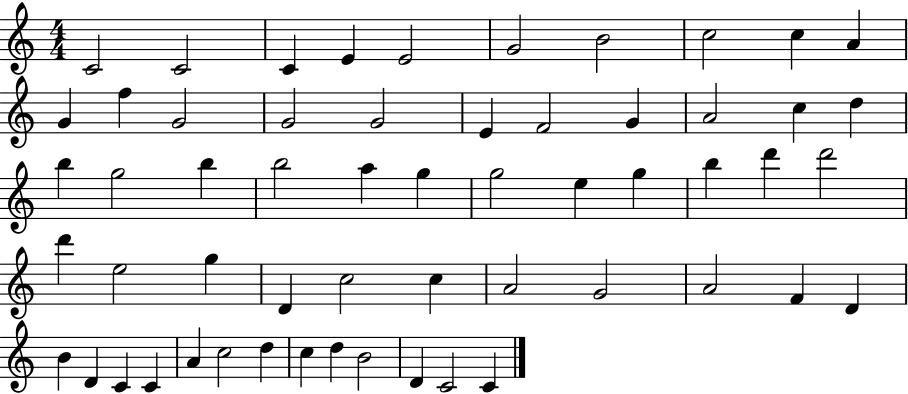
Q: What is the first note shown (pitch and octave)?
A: C4